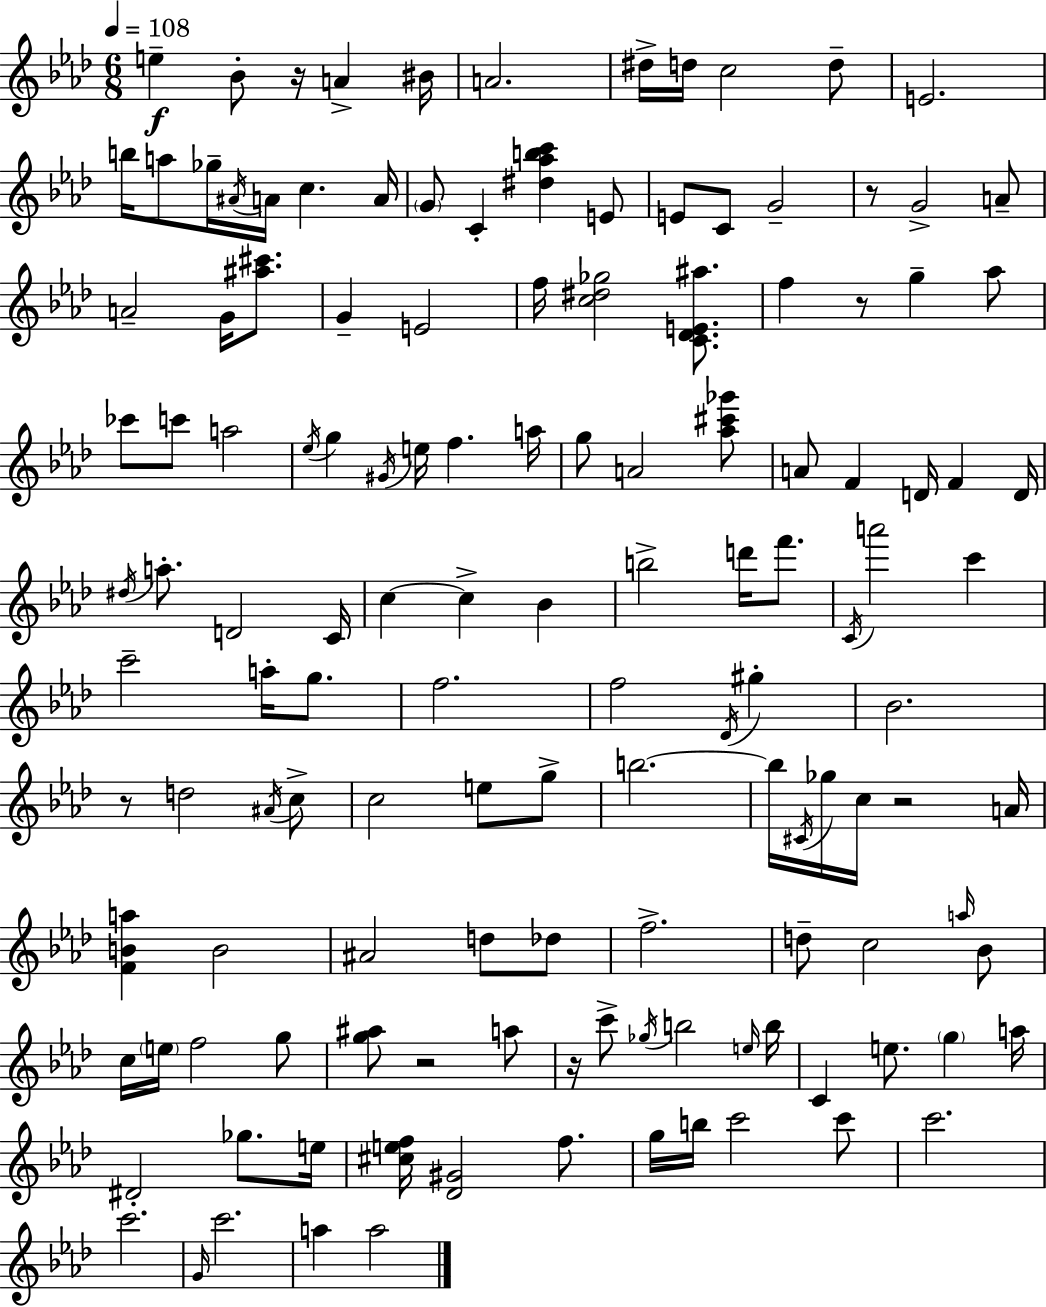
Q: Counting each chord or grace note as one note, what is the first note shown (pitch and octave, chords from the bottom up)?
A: E5